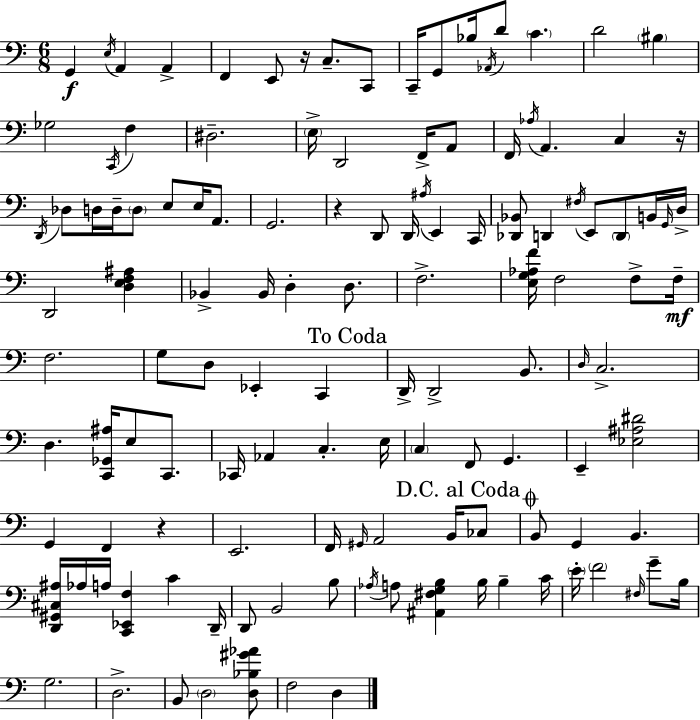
{
  \clef bass
  \numericTimeSignature
  \time 6/8
  \key c \major
  g,4\f \acciaccatura { e16 } a,4 a,4-> | f,4 e,8 r16 c8.-- c,8 | c,16-- g,8 bes16 \acciaccatura { aes,16 } d'8 \parenthesize c'4. | d'2 \parenthesize bis4 | \break ges2 \acciaccatura { c,16 } f4 | dis2.-- | \parenthesize e16-> d,2 f,16-> a,8 | f,16 \acciaccatura { aes16 } a,4. c4 r16 | \break \acciaccatura { d,16 } des8 d16 d16-- \parenthesize d8 e8 e16 a,8. | g,2. | r4 d,8 d,16 \acciaccatura { ais16 } e,4 c,16 | <des, bes,>8 d,4 \acciaccatura { fis16 } e,8 \parenthesize d,8 b,16 \grace { g,16 } d16-> | \break d,2 <d e f ais>4 | bes,4-> bes,16 d4-. d8. | f2.-> | <e g aes f'>16 f2 f8-> f16--\mf | \break f2. | g8 d8 ees,4-. c,4 | \once \override Score.RehearsalMark.break-visibility = #begin-of-line-invisible \once \override Score.RehearsalMark.self-alignment-X = #RIGHT \mark "To Coda" d,16-> d,2-> b,8. | \grace { d16 } c2.-> | \break d4. <c, ges, ais>16 e8 c,8. | ces,16 aes,4 c4.-. e16 | \parenthesize c4 f,8 g,4. | e,4-- <ees ais dis'>2 | \break g,4 f,4 r4 | e,2. | f,16 \grace { gis,16 } a,2 b,16 ces8 | \once \override Score.RehearsalMark.break-visibility = #begin-of-line-invisible \once \override Score.RehearsalMark.self-alignment-X = #RIGHT \mark "D.C. al Coda" <>^\markup { \musicglyph "scripts.coda" } b,8 g,4 b,4. | \break <d, gis, cis ais>16 aes16 a16 <c, ees, f>4 c'4 d,16-- | d,8 b,2 b8 | \acciaccatura { aes16 } a8 <ais, fis g b>4 b16 b4-- c'16 | \parenthesize e'16-. \parenthesize f'2 \grace { fis16 } g'8-- b16 | \break g2. | d2.-> | b,8 \parenthesize d2 <d bes gis' aes'>8 | f2 d4 | \break \bar "|."
}